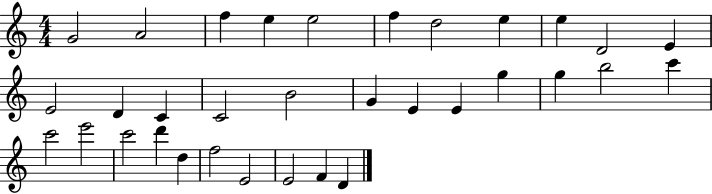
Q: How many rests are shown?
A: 0